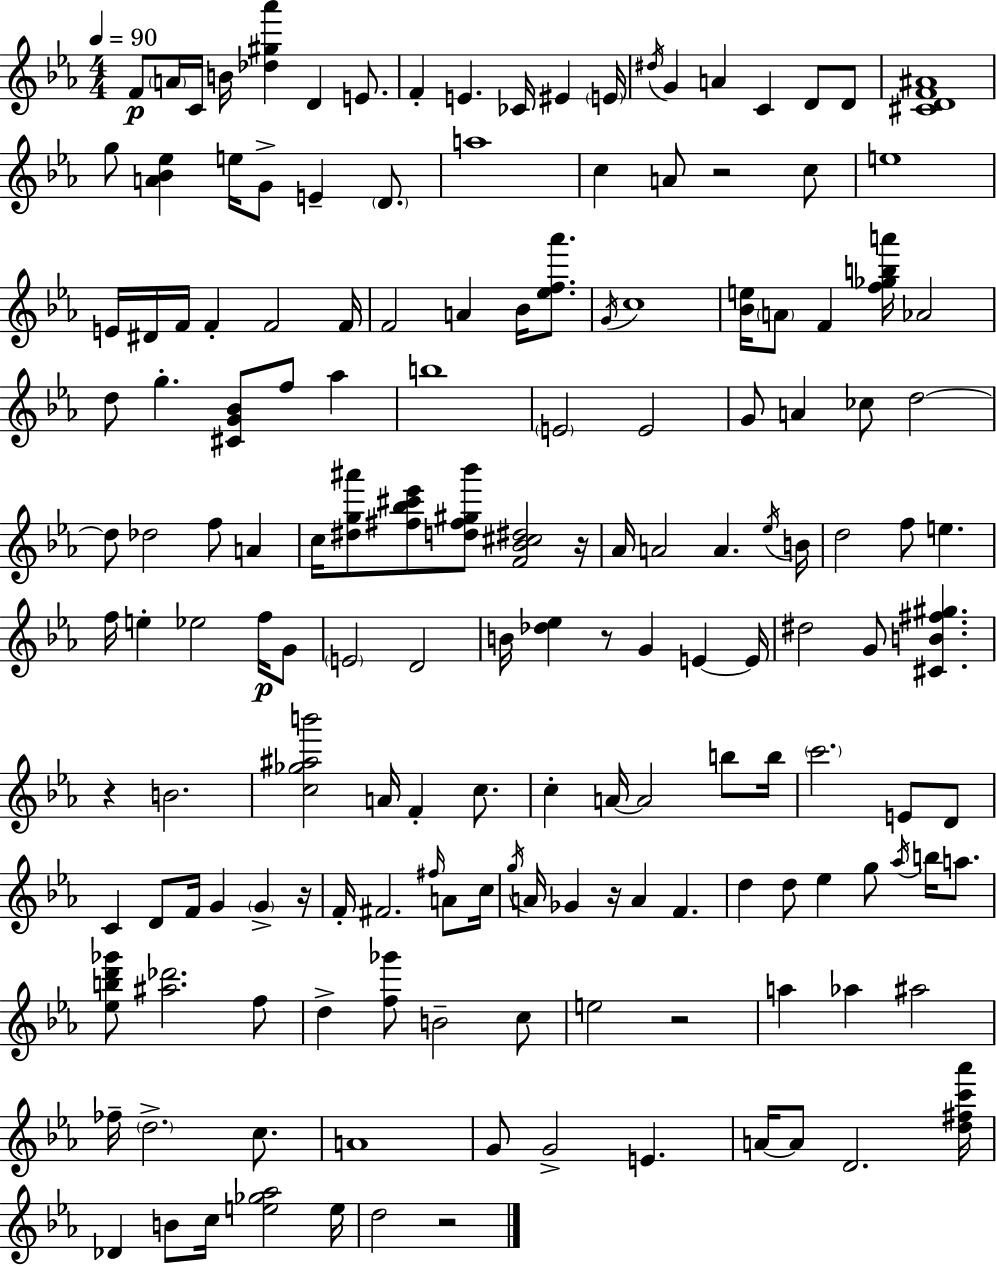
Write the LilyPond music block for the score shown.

{
  \clef treble
  \numericTimeSignature
  \time 4/4
  \key ees \major
  \tempo 4 = 90
  f'8\p \parenthesize a'16 c'16 b'16 <des'' gis'' aes'''>4 d'4 e'8. | f'4-. e'4. ces'16 eis'4 \parenthesize e'16 | \acciaccatura { dis''16 } g'4 a'4 c'4 d'8 d'8 | <cis' d' f' ais'>1 | \break g''8 <a' bes' ees''>4 e''16 g'8-> e'4-- \parenthesize d'8. | a''1 | c''4 a'8 r2 c''8 | e''1 | \break e'16 dis'16 f'16 f'4-. f'2 f'16 | f'2 a'4 bes'16 <ees'' f'' aes'''>8. | \acciaccatura { g'16 } c''1 | <bes' e''>16 \parenthesize a'8 f'4 <f'' ges'' b'' a'''>16 aes'2 | \break d''8 g''4.-. <cis' g' bes'>8 f''8 aes''4 | b''1 | \parenthesize e'2 e'2 | g'8 a'4 ces''8 d''2~ | \break d''8 des''2 f''8 a'4 | c''16 <dis'' g'' ais'''>8 <fis'' bes'' cis''' ees'''>8 <d'' fis'' gis'' bes'''>8 <f' bes' cis'' dis''>2 r16 | aes'16 a'2 a'4. \acciaccatura { ees''16 } b'16 | d''2 f''8 e''4. | \break f''16 e''4-. ees''2 f''16\p g'8 | \parenthesize e'2 d'2 | b'16 <des'' ees''>4 r8 g'4 e'4~ e'16 | dis''2 g'8 <cis' b' fis'' gis''>4. | \break r4 b'2. | <c'' ges'' ais'' b'''>2 a'16 f'4-. c''8. | c''4-. a'16~ a'2 b''8 b''16 | \parenthesize c'''2. e'8 d'8 | \break c'4 d'8 f'16 g'4 \parenthesize g'4-> r16 | f'16-. fis'2. \grace { fis''16 } a'8 c''16 | \acciaccatura { g''16 } a'16 ges'4 r16 a'4 f'4. | d''4 d''8 ees''4 g''8 \acciaccatura { aes''16 } b''16 a''8. | \break <ees'' b'' d''' ges'''>8 <ais'' des'''>2. f''8 | d''4-> <f'' ges'''>8 b'2-- c''8 | e''2 r2 | a''4 aes''4 ais''2 | \break fes''16-- \parenthesize d''2.-> c''8. | a'1 | g'8 g'2-> e'4. | a'16~ a'8 d'2. <d'' fis'' c''' aes'''>16 | \break des'4 b'8 c''16 <e'' ges'' aes''>2 e''16 | d''2 r2 | \bar "|."
}